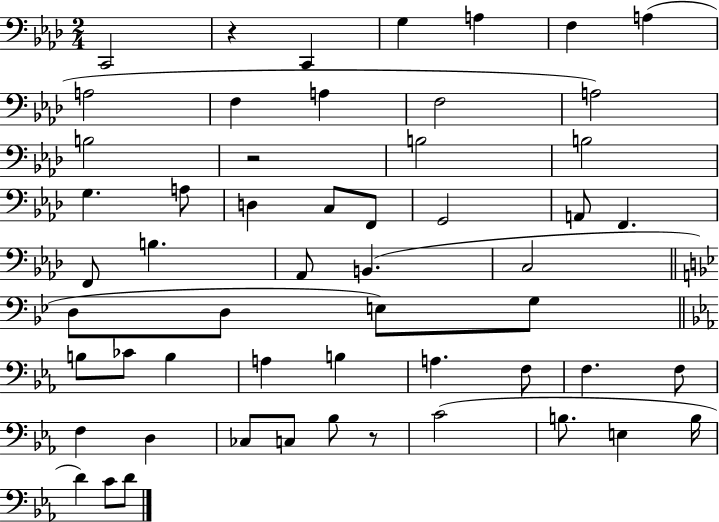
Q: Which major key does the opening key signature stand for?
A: Ab major